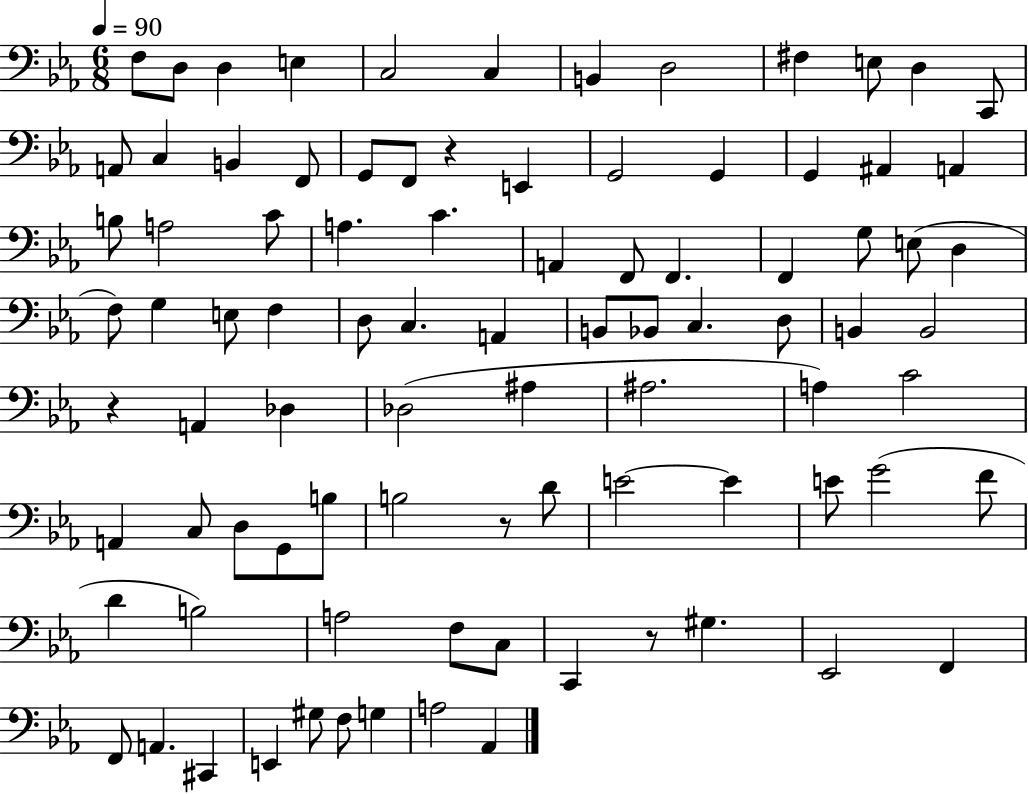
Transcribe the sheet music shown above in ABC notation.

X:1
T:
M:6/8
L:1/8
Q:1/4=90
K:Eb clef=bass
F, D, D,2 =E,2 | C,4 C,2 | =B,,2 D,4 | ^F,2 =E, D,2 C,, |
=A,, C,2 =B,,2 F,, | G,, F,, z2 =E,,2 | G,,4 G,,2 | G,,2 ^A,,2 =A,,2 |
=B, =A,4 C | =A,3 C3 | =A,,2 F,, F,,3 | F,,2 G, (=E, D,2 |
F,) G,2 =E, F,2 | D, C,3 =A,,2 | =B,, _B,, C,3 D, | =B,,2 =B,,4 |
z2 =A,,2 _D,2 | (_D,4 ^A,2 | ^A,6 | =A,2) C4 |
=A,,2 C, D, G,, =B, | =B,4 z D | =E4- =E2 | =E (G4 F |
D2 =B,4) | =A,4 F, C, | C,,2 z ^G,3 | E,,4 F,,2 |
F,, =A,,3 ^C,,2 | =E,,2 ^G, F, =G,2 | =A,4 _A,,2 |]